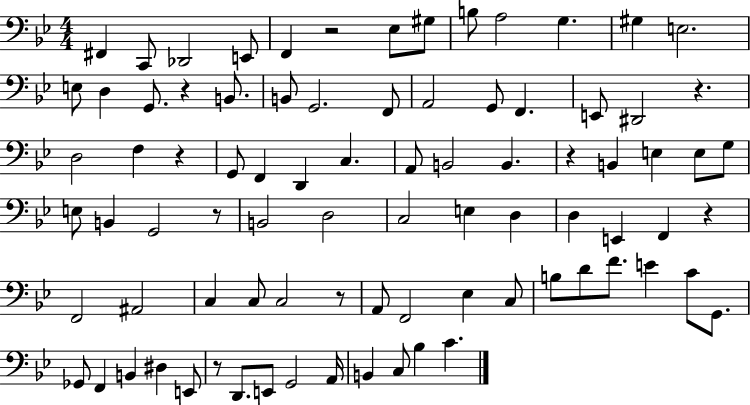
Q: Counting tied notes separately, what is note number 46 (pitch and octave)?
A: D3